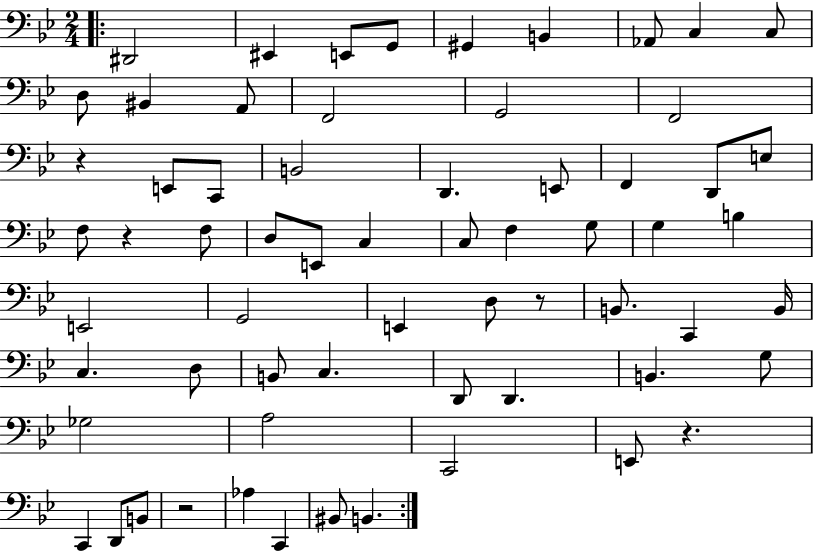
X:1
T:
M:2/4
L:1/8
K:Bb clef=bass
|: ^D,,4 | ^E,,2 =E,, G,, | ^G,,2 =B,,2 | _A,, C,2 C, |
D, ^B,,2 A,, | F,,4 | G,,4 | F,,4 |
z2 =E,, C,, | =B,,4 | D,,3 =E,, | F,,2 D,, =E, |
F, z2 F, | D, =E,, C,2 | C, F,2 G, | G,2 =B,2 |
=E,,4 | G,,4 | =E,,2 D, z | =B,,3/2 C,,2 =B,,/2 |
C,3 D, | =B,, C,3 | D,, D,,3 | =B,,3 G, |
_G,4 | A,4 | C,,4 | =E,, z3 |
C,,2 D,, =B,, | z4 | _A,2 C,,2 | ^B,, =B,,3 :|